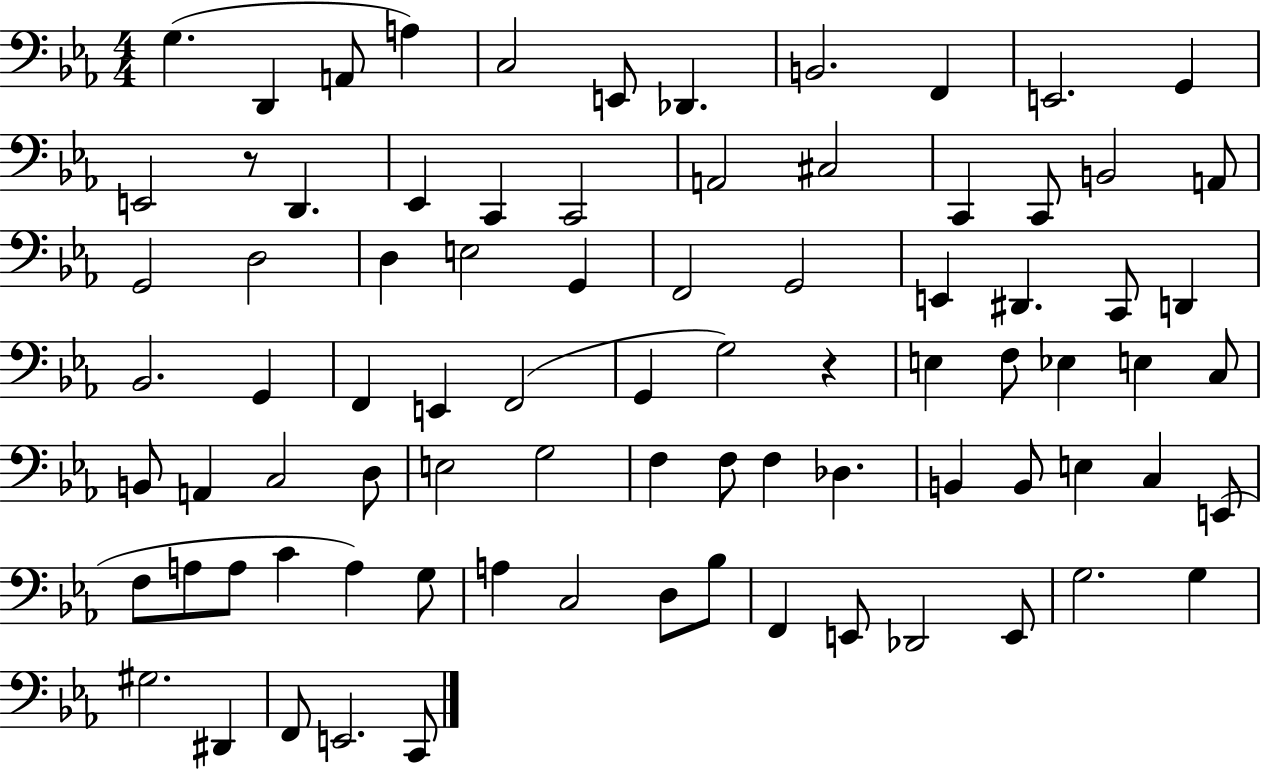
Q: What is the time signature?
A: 4/4